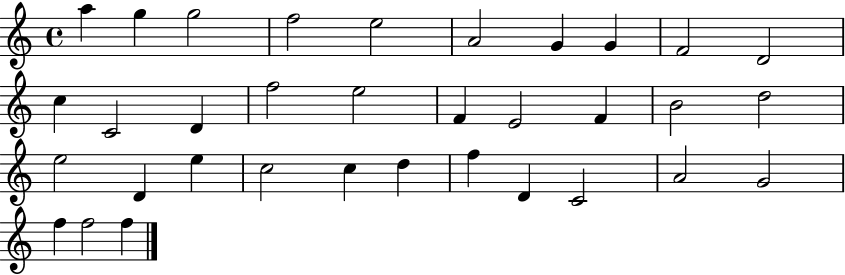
{
  \clef treble
  \time 4/4
  \defaultTimeSignature
  \key c \major
  a''4 g''4 g''2 | f''2 e''2 | a'2 g'4 g'4 | f'2 d'2 | \break c''4 c'2 d'4 | f''2 e''2 | f'4 e'2 f'4 | b'2 d''2 | \break e''2 d'4 e''4 | c''2 c''4 d''4 | f''4 d'4 c'2 | a'2 g'2 | \break f''4 f''2 f''4 | \bar "|."
}